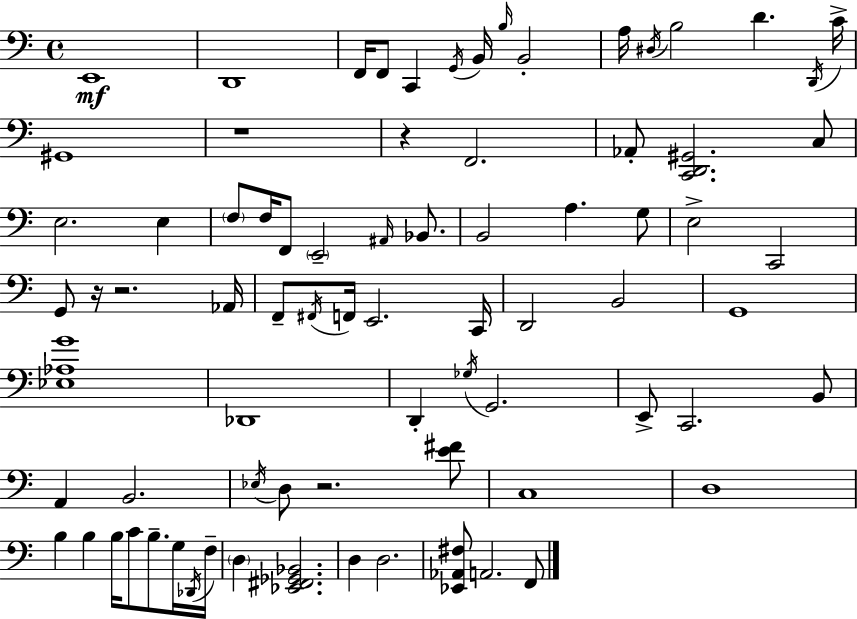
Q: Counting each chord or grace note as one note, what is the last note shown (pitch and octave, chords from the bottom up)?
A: F2